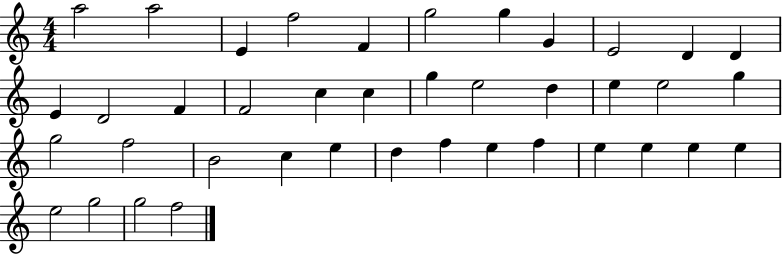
A5/h A5/h E4/q F5/h F4/q G5/h G5/q G4/q E4/h D4/q D4/q E4/q D4/h F4/q F4/h C5/q C5/q G5/q E5/h D5/q E5/q E5/h G5/q G5/h F5/h B4/h C5/q E5/q D5/q F5/q E5/q F5/q E5/q E5/q E5/q E5/q E5/h G5/h G5/h F5/h